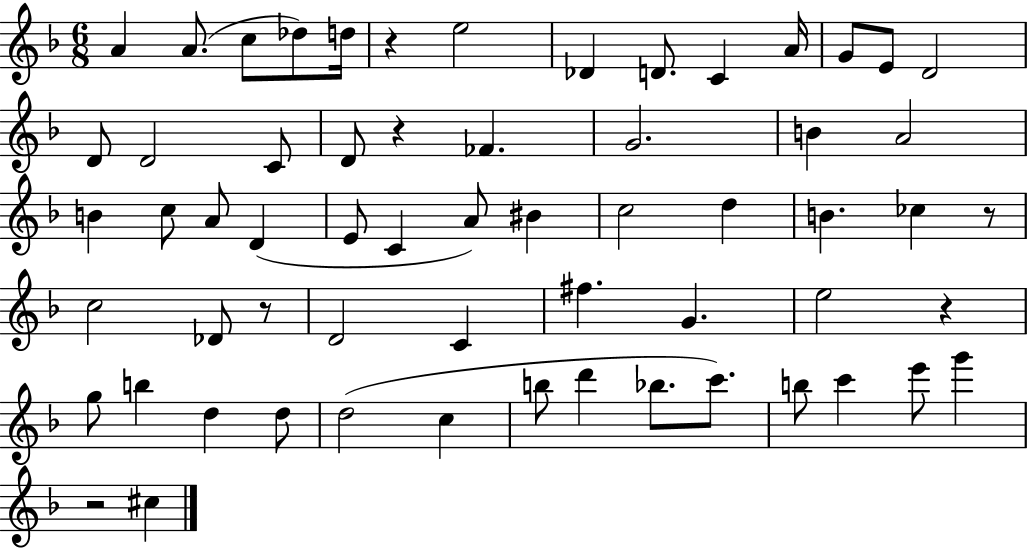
{
  \clef treble
  \numericTimeSignature
  \time 6/8
  \key f \major
  a'4 a'8.( c''8 des''8) d''16 | r4 e''2 | des'4 d'8. c'4 a'16 | g'8 e'8 d'2 | \break d'8 d'2 c'8 | d'8 r4 fes'4. | g'2. | b'4 a'2 | \break b'4 c''8 a'8 d'4( | e'8 c'4 a'8) bis'4 | c''2 d''4 | b'4. ces''4 r8 | \break c''2 des'8 r8 | d'2 c'4 | fis''4. g'4. | e''2 r4 | \break g''8 b''4 d''4 d''8 | d''2( c''4 | b''8 d'''4 bes''8. c'''8.) | b''8 c'''4 e'''8 g'''4 | \break r2 cis''4 | \bar "|."
}